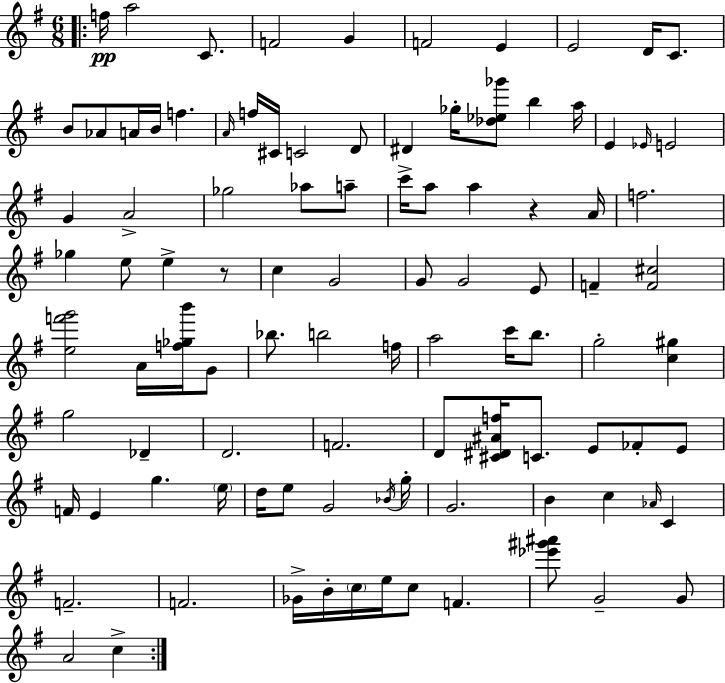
{
  \clef treble
  \numericTimeSignature
  \time 6/8
  \key e \minor
  \repeat volta 2 { \bar ".|:" f''16\pp a''2 c'8. | f'2 g'4 | f'2 e'4 | e'2 d'16 c'8. | \break b'8 aes'8 a'16 b'16 f''4. | \grace { a'16 } f''16 cis'16 c'2 d'8 | dis'4 ges''16-. <des'' ees'' ges'''>8 b''4 a''16 | e'4 \grace { ees'16 } e'2 | \break g'4 a'2-> | ges''2 aes''8 a''8-- | c'''16-> a''8 a''4 r4 a'16 | f''2. | \break ges''4 e''8 e''4-> r8 | c''4 g'2 | g'8 g'2 e'8 | f'4-- <f' cis''>2 | \break <e'' f''' g'''>2 a'16 <f'' ges'' b'''>16 g'8 | bes''8. b''2 f''16 | a''2 c'''16 b''8. | g''2-. <c'' gis''>4 | \break g''2 des'4-- | d'2. | f'2. | d'8 <cis' dis' ais' f''>16 c'8. e'8 fes'8-. e'8 | \break f'16 e'4 g''4. \parenthesize e''16 | d''16 e''8 g'2 \acciaccatura { bes'16 } g''16-. | g'2. | b'4 c''4 \grace { aes'16 } c'4 | \break f'2.-- | f'2. | ges'16-> b'16-. \parenthesize c''16 e''16 c''8 f'4. | <ees''' gis''' ais'''>8 g'2-- g'8 | \break a'2 c''4-> | }
}